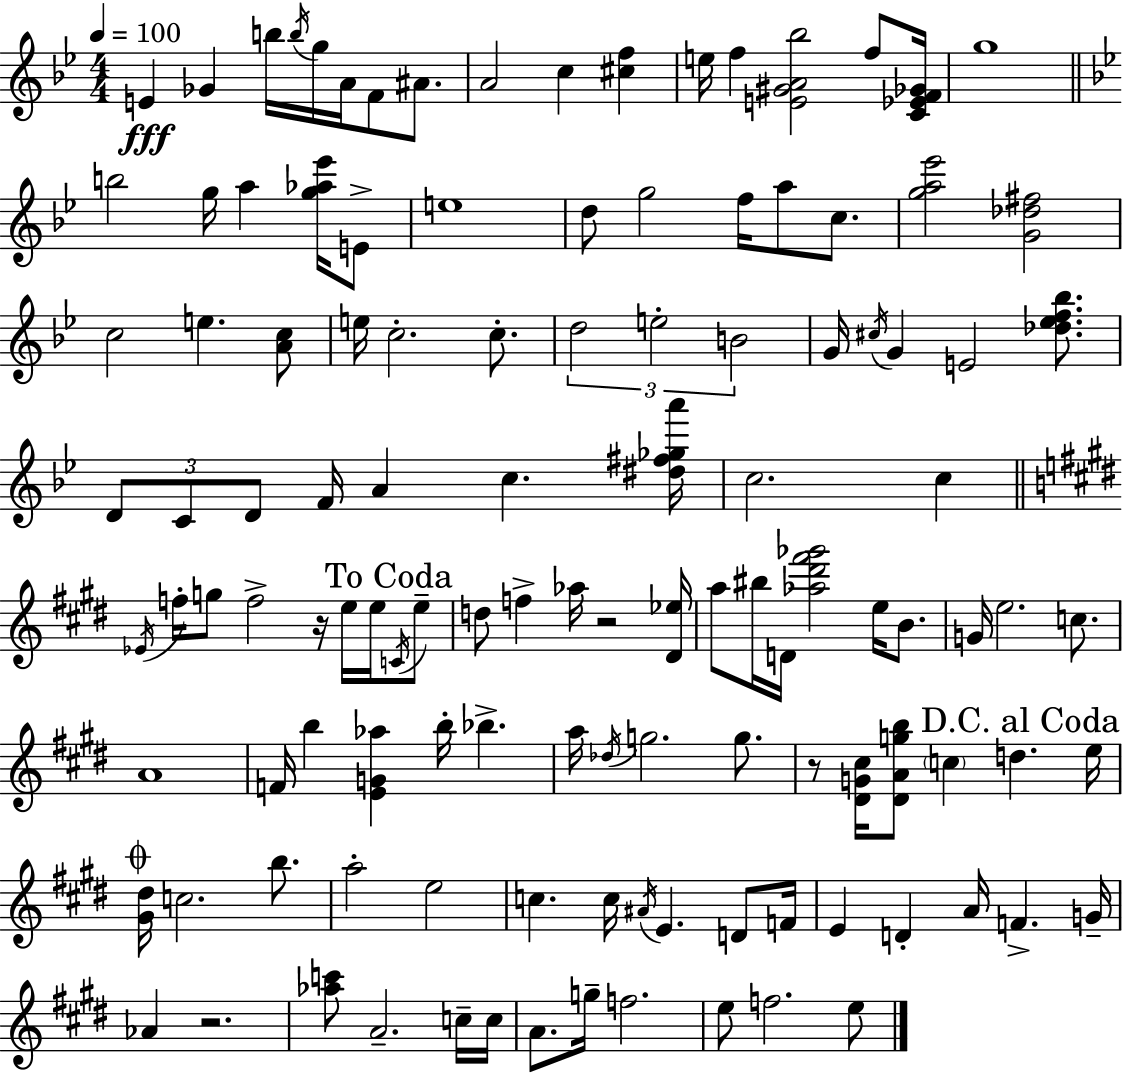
{
  \clef treble
  \numericTimeSignature
  \time 4/4
  \key g \minor
  \tempo 4 = 100
  e'4\fff ges'4 b''16 \acciaccatura { b''16 } g''16 a'16 f'8 ais'8. | a'2 c''4 <cis'' f''>4 | e''16 f''4 <e' gis' a' bes''>2 f''8 <c' ees' f' ges'>16 | g''1 | \break \bar "||" \break \key bes \major b''2 g''16 a''4 <g'' aes'' ees'''>16 e'8-> | e''1 | d''8 g''2 f''16 a''8 c''8. | <g'' a'' ees'''>2 <g' des'' fis''>2 | \break c''2 e''4. <a' c''>8 | e''16 c''2.-. c''8.-. | \tuplet 3/2 { d''2 e''2-. b'2 } | g'16 \acciaccatura { cis''16 } g'4 e'2 <des'' ees'' f'' bes''>8. | \break \tuplet 3/2 { d'8 c'8 d'8 } f'16 a'4 c''4. <dis'' fis'' ges'' a'''>16 | c''2. c''4 | \bar "||" \break \key e \major \acciaccatura { ees'16 } f''16-. g''8 f''2-> r16 e''16 e''16 \acciaccatura { c'16 } e''8-- | \once \override Score.RehearsalMark.break-visibility = #begin-of-line-invisible \once \override Score.RehearsalMark.self-alignment-X = #RIGHT \mark "To Coda" d''8 f''4-> aes''16 r2 <dis' ees''>16 | a''8 bis''16 d'16 <aes'' dis''' fis''' ges'''>2 e''16 b'8. | g'16 e''2. c''8. | \break a'1 | f'16 b''4 <e' g' aes''>4 b''16-. bes''4.-> | a''16 \acciaccatura { des''16 } g''2. g''8. | r8 <dis' g' cis''>16 <dis' a' g'' b''>8 \parenthesize c''4 d''4. e''16 | \break \once \override Score.RehearsalMark.break-visibility = #begin-of-line-invisible \once \override Score.RehearsalMark.self-alignment-X = #RIGHT \mark "D.C. al Coda" <>^\markup { \musicglyph "scripts.coda" } <gis' dis''>16 c''2. b''8. | a''2-. e''2 | c''4. c''16 \acciaccatura { ais'16 } e'4. d'8 f'16 | e'4 d'4-. a'16 f'4.-> g'16-- | \break aes'4 r2. | <aes'' c'''>8 a'2.-- c''16-- c''16 | a'8. g''16-- f''2. | e''8 f''2. e''8 | \break \bar "|."
}